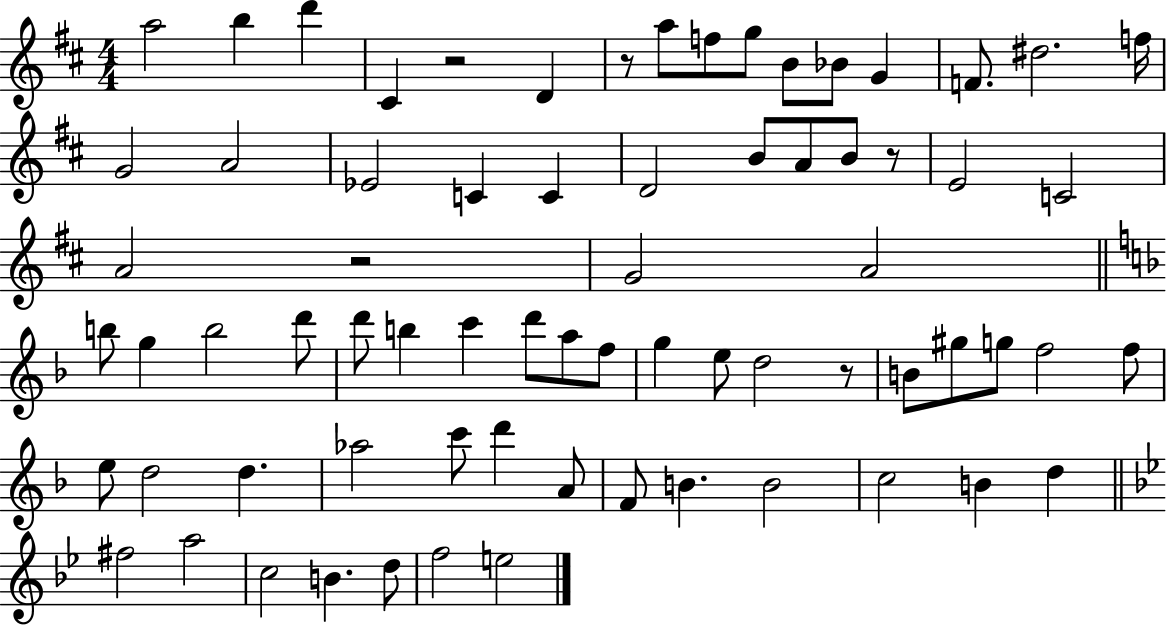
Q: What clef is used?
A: treble